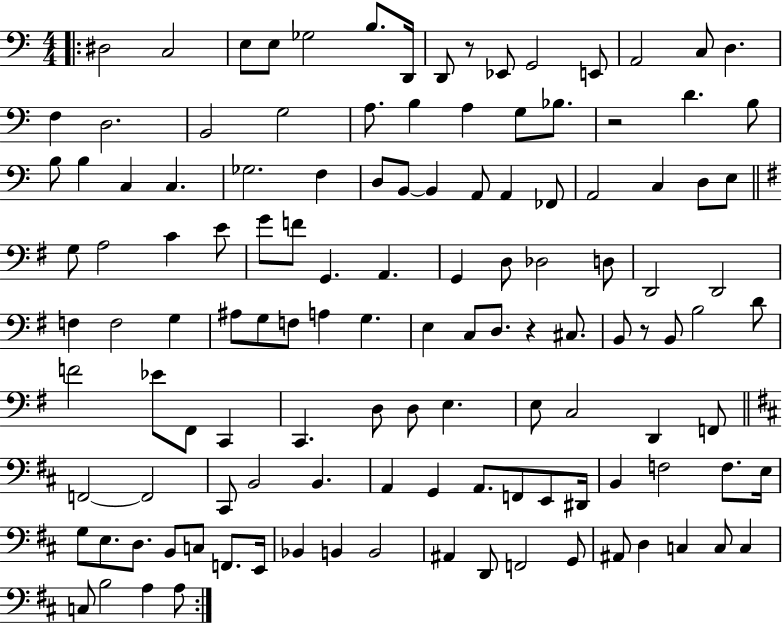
D#3/h C3/h E3/e E3/e Gb3/h B3/e. D2/s D2/e R/e Eb2/e G2/h E2/e A2/h C3/e D3/q. F3/q D3/h. B2/h G3/h A3/e. B3/q A3/q G3/e Bb3/e. R/h D4/q. B3/e B3/e B3/q C3/q C3/q. Gb3/h. F3/q D3/e B2/e B2/q A2/e A2/q Fb2/e A2/h C3/q D3/e E3/e G3/e A3/h C4/q E4/e G4/e F4/e G2/q. A2/q. G2/q D3/e Db3/h D3/e D2/h D2/h F3/q F3/h G3/q A#3/e G3/e F3/e A3/q G3/q. E3/q C3/e D3/e. R/q C#3/e. B2/e R/e B2/e B3/h D4/e F4/h Eb4/e F#2/e C2/q C2/q. D3/e D3/e E3/q. E3/e C3/h D2/q F2/e F2/h F2/h C#2/e B2/h B2/q. A2/q G2/q A2/e. F2/e E2/e D#2/s B2/q F3/h F3/e. E3/s G3/e E3/e. D3/e. B2/e C3/e F2/e. E2/s Bb2/q B2/q B2/h A#2/q D2/e F2/h G2/e A#2/e D3/q C3/q C3/e C3/q C3/e B3/h A3/q A3/e